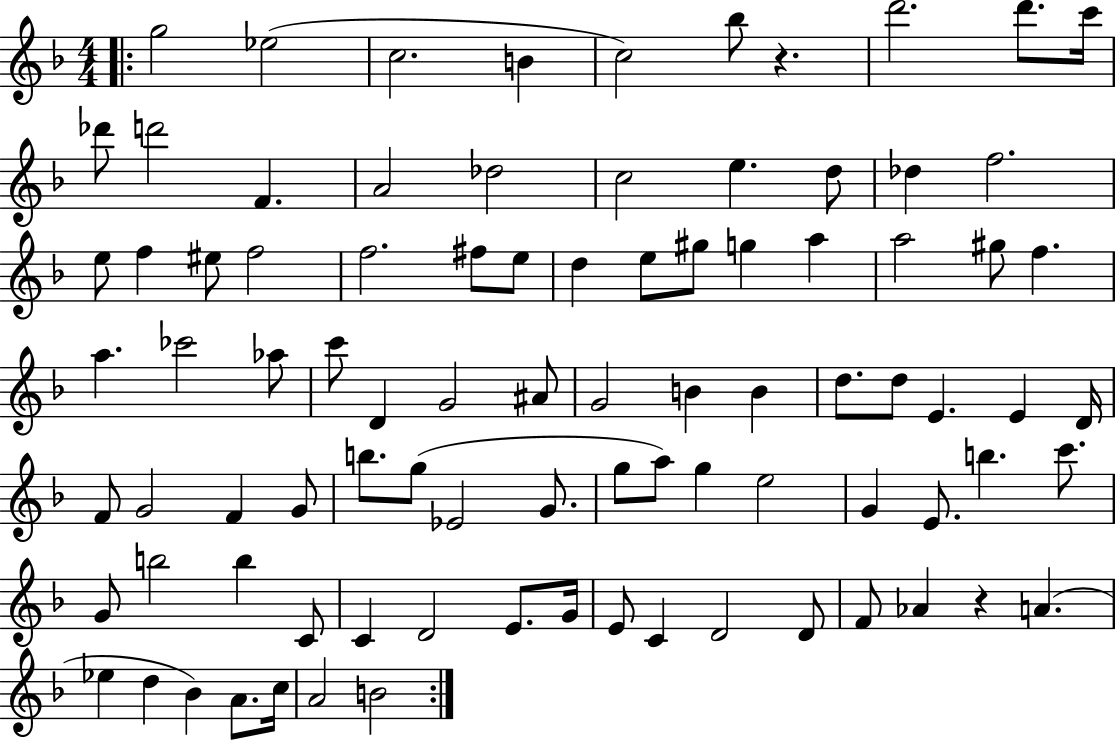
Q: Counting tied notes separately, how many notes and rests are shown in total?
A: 89